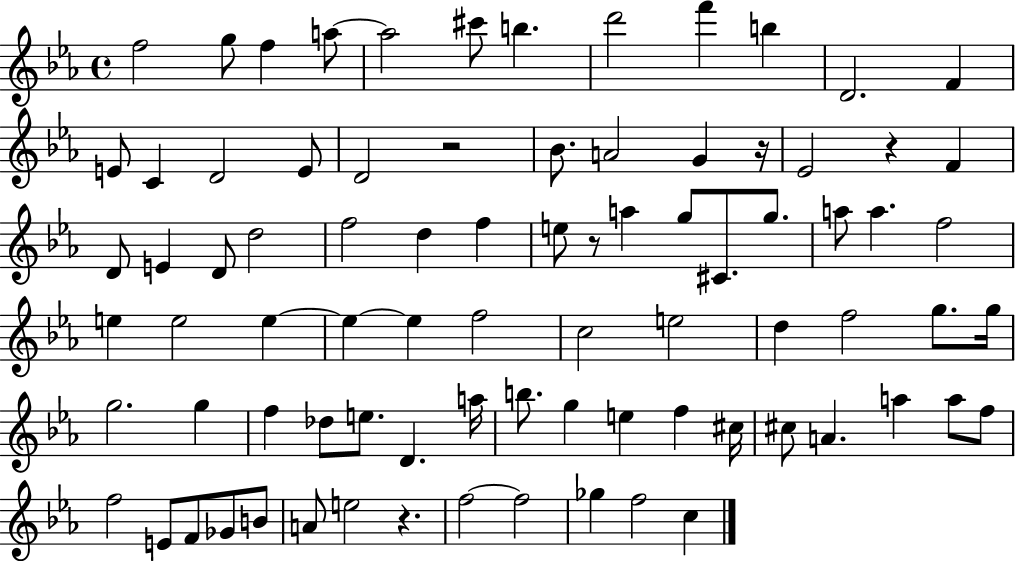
F5/h G5/e F5/q A5/e A5/h C#6/e B5/q. D6/h F6/q B5/q D4/h. F4/q E4/e C4/q D4/h E4/e D4/h R/h Bb4/e. A4/h G4/q R/s Eb4/h R/q F4/q D4/e E4/q D4/e D5/h F5/h D5/q F5/q E5/e R/e A5/q G5/e C#4/e. G5/e. A5/e A5/q. F5/h E5/q E5/h E5/q E5/q E5/q F5/h C5/h E5/h D5/q F5/h G5/e. G5/s G5/h. G5/q F5/q Db5/e E5/e. D4/q. A5/s B5/e. G5/q E5/q F5/q C#5/s C#5/e A4/q. A5/q A5/e F5/e F5/h E4/e F4/e Gb4/e B4/e A4/e E5/h R/q. F5/h F5/h Gb5/q F5/h C5/q